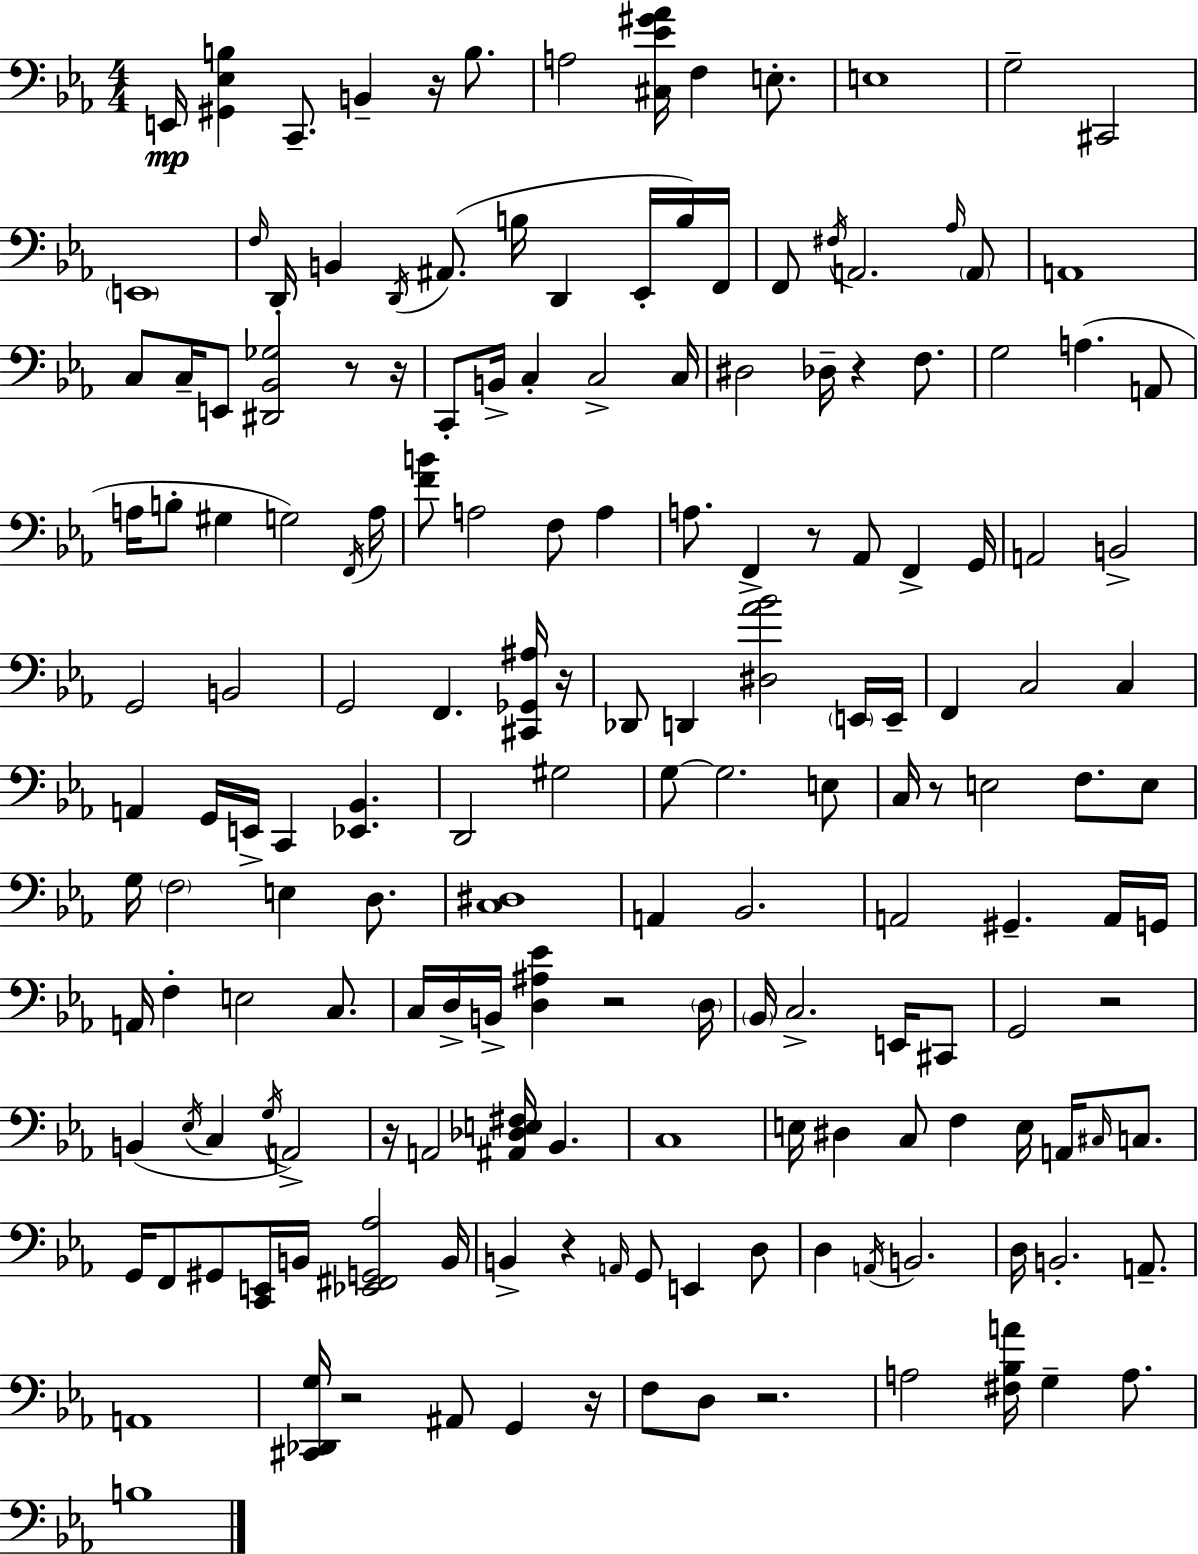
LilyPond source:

{
  \clef bass
  \numericTimeSignature
  \time 4/4
  \key ees \major
  e,16\mp <gis, ees b>4 c,8.-- b,4-- r16 b8. | a2 <cis ees' gis' aes'>16 f4 e8.-. | e1 | g2-- cis,2 | \break \parenthesize e,1 | \grace { f16 } d,16-. b,4 \acciaccatura { d,16 } ais,8.( b16 d,4 ees,16-. b16) f,16 | f,8 \acciaccatura { fis16 } a,2. \grace { aes16 } \parenthesize a,8 | a,1 | \break c8 c16-- e,8 <dis, bes, ges>2 r8 r16 | c,8-. b,16-> c4-. c2-> c16 | dis2 des16-- r4 f8. | g2 a4.( a,8 | \break a16 b8-. gis4 g2) \acciaccatura { f,16 } a16 | <f' b'>8 a2 f8 a4 | a8. f,4-> r8 aes,8 f,4-> g,16 | a,2 b,2-> | \break g,2 b,2 | g,2 f,4. <cis, ges, ais>16 r16 | des,8 d,4 <dis aes' bes'>2 \parenthesize e,16 e,16-- | f,4 c2 c4 | \break a,4 g,16 e,16-> c,4 <ees, bes,>4. | d,2 gis2 | g8~ g2. e8 | c16 r8 e2 f8. e8 | \break g16 \parenthesize f2 e4 d8. | <c dis>1 | a,4 bes,2. | a,2 gis,4.-- a,16 g,16 | \break a,16 f4-. e2 c8. | c16 d16-> b,16-> <d ais ees'>4 r2 \parenthesize d16 | \parenthesize bes,16 c2.-> e,16 cis,8 | g,2 r2 | \break b,4( \acciaccatura { ees16 } c4 \acciaccatura { g16 } a,2->) | r16 a,2 <ais, des e fis>16 bes,4. | c1 | e16 dis4 c8 f4 e16 a,16 \grace { cis16 } c8. | \break g,16 f,8 gis,8 <c, e,>16 b,16 <ees, fis, g, aes>2 b,16 | b,4-> r4 \grace { a,16 } g,8 e,4 d8 | d4 \acciaccatura { a,16 } b,2. | d16 b,2.-. a,8.-- | \break a,1 | <cis, des, g>16 r2 ais,8 g,4 r16 | f8 d8 r2. | a2 <fis bes a'>16 g4-- a8. | \break b1 | \bar "|."
}